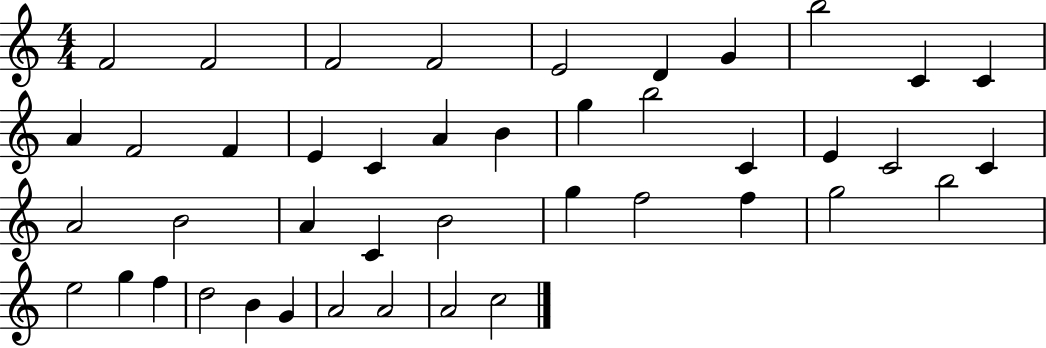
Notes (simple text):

F4/h F4/h F4/h F4/h E4/h D4/q G4/q B5/h C4/q C4/q A4/q F4/h F4/q E4/q C4/q A4/q B4/q G5/q B5/h C4/q E4/q C4/h C4/q A4/h B4/h A4/q C4/q B4/h G5/q F5/h F5/q G5/h B5/h E5/h G5/q F5/q D5/h B4/q G4/q A4/h A4/h A4/h C5/h